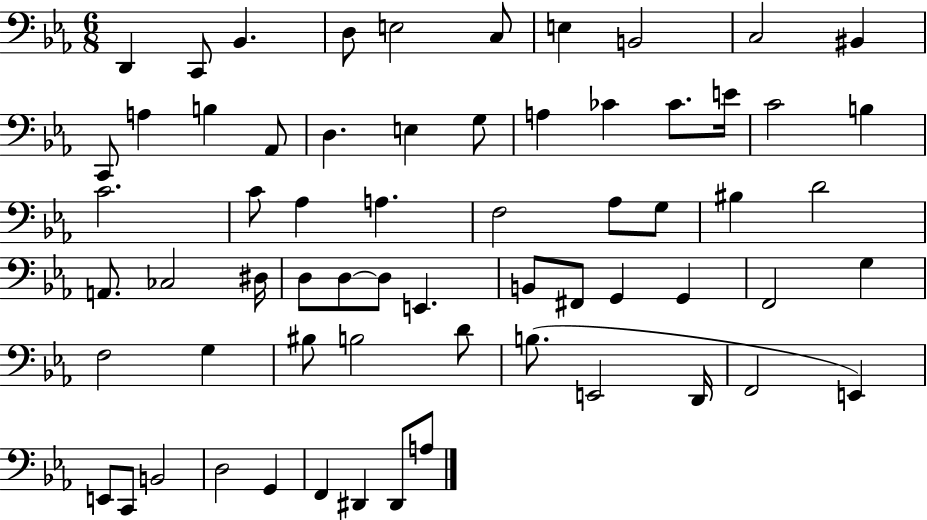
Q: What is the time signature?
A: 6/8